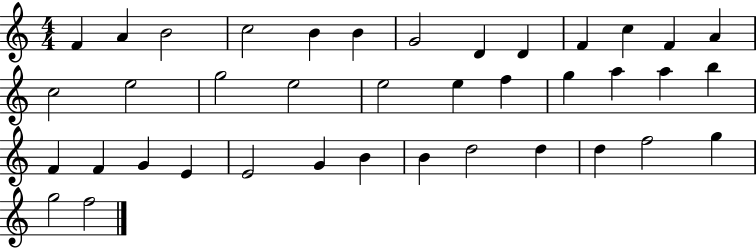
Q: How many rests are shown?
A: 0